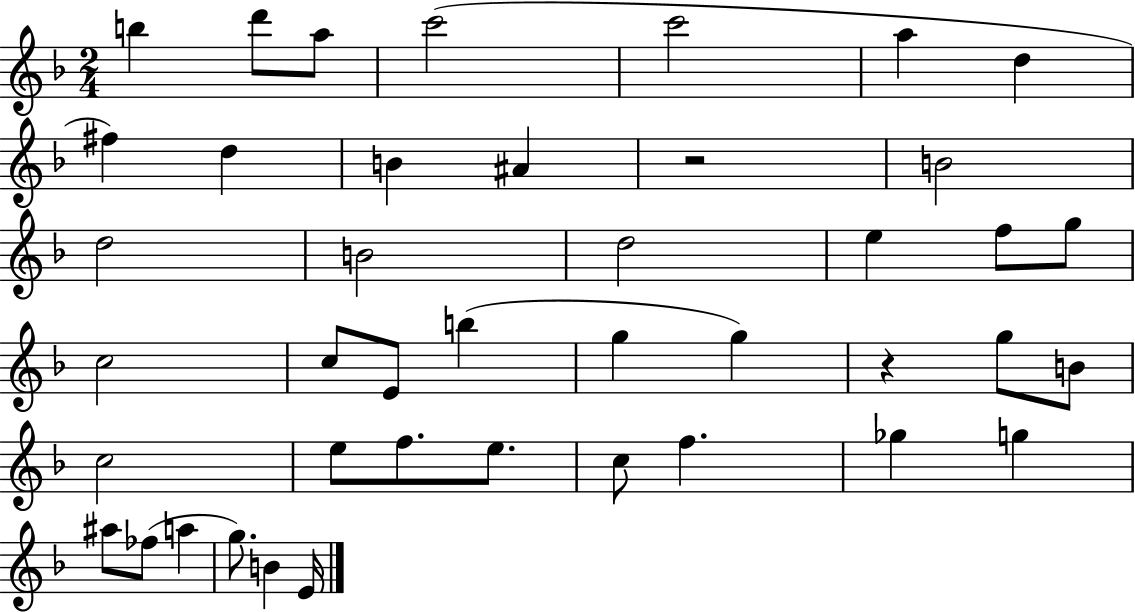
X:1
T:
M:2/4
L:1/8
K:F
=b2 d' a | (c'4 | c'4 | a2 d2 |
^f2) d2 | =B2 ^A2 | z4 | =B4 |
d4 | =B4 | d4 | e2 f g |
c4 | c E (=b2 | g2 g2) | z2 g =B |
c4 | e f3/2 e3/2 | c f3 | _g2 =g2 |
^a (_f =a2 | g3/2) =B2 E/2 |]